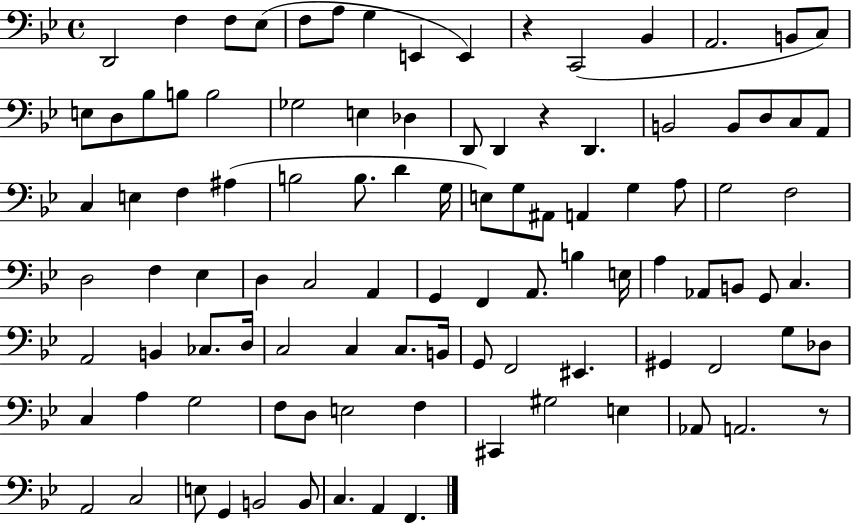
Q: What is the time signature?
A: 4/4